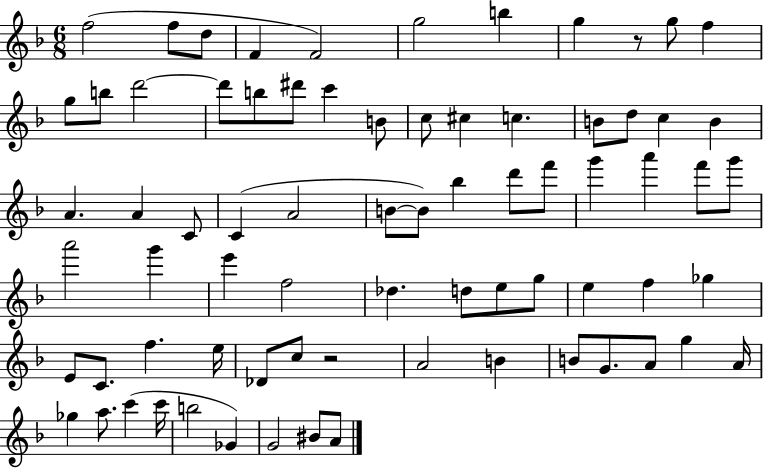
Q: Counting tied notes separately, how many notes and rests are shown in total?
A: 74